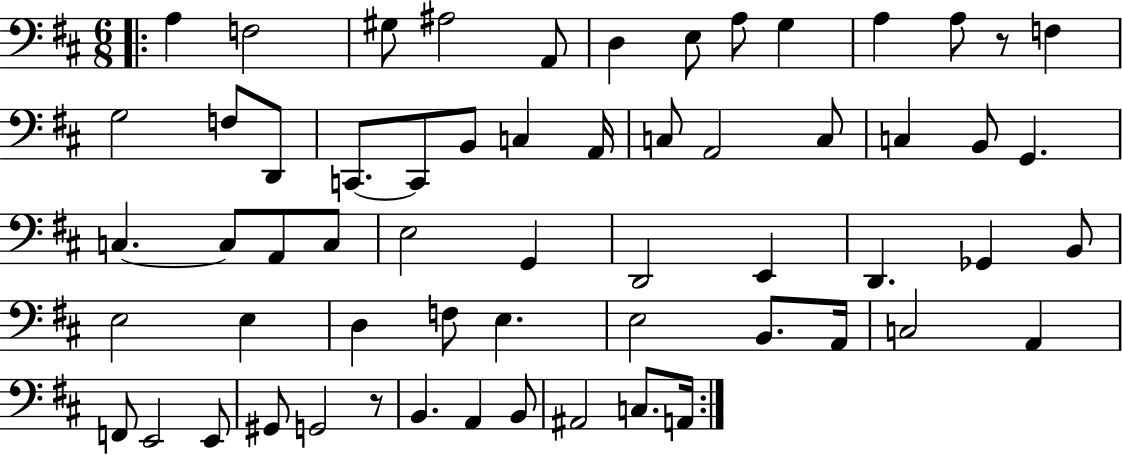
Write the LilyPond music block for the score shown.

{
  \clef bass
  \numericTimeSignature
  \time 6/8
  \key d \major
  \repeat volta 2 { \bar ".|:" a4 f2 | gis8 ais2 a,8 | d4 e8 a8 g4 | a4 a8 r8 f4 | \break g2 f8 d,8 | c,8.~ c,8 b,8 c4 a,16 | c8 a,2 c8 | c4 b,8 g,4. | \break c4.~ c8 a,8 c8 | e2 g,4 | d,2 e,4 | d,4. ges,4 b,8 | \break e2 e4 | d4 f8 e4. | e2 b,8. a,16 | c2 a,4 | \break f,8 e,2 e,8 | gis,8 g,2 r8 | b,4. a,4 b,8 | ais,2 c8. a,16 | \break }
}